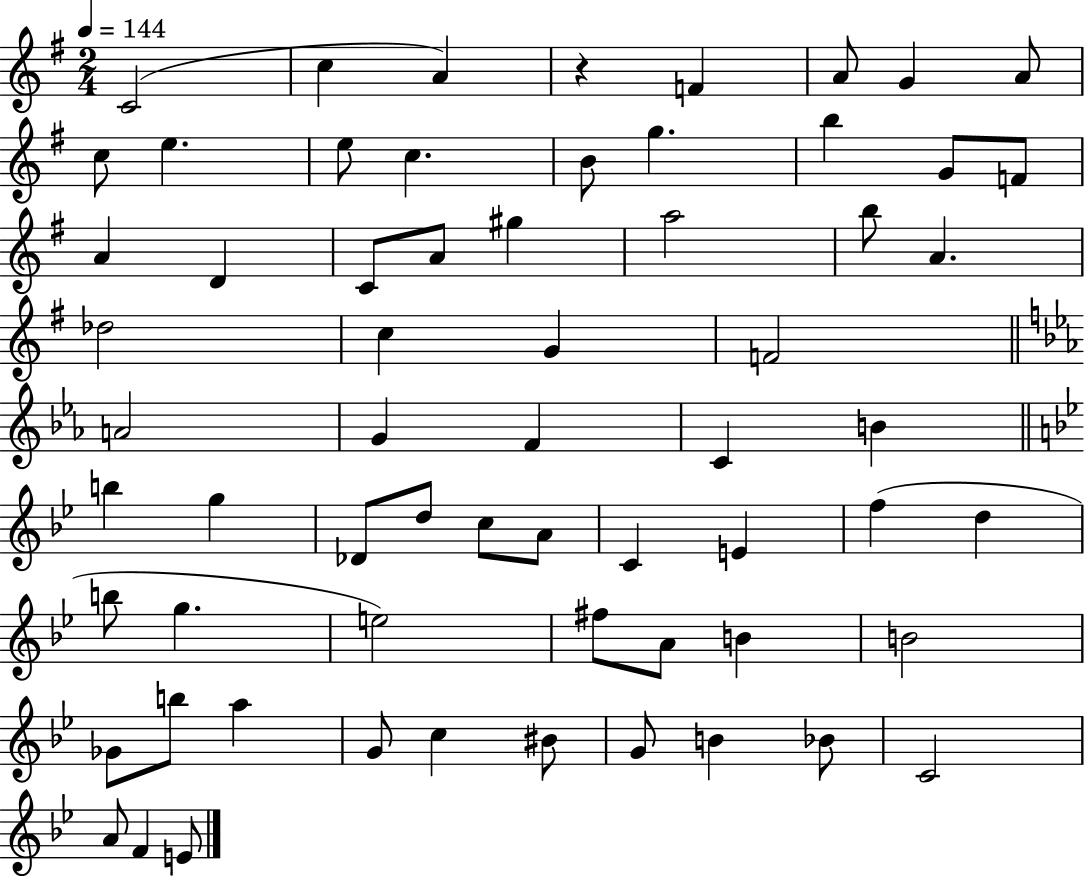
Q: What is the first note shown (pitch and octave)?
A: C4